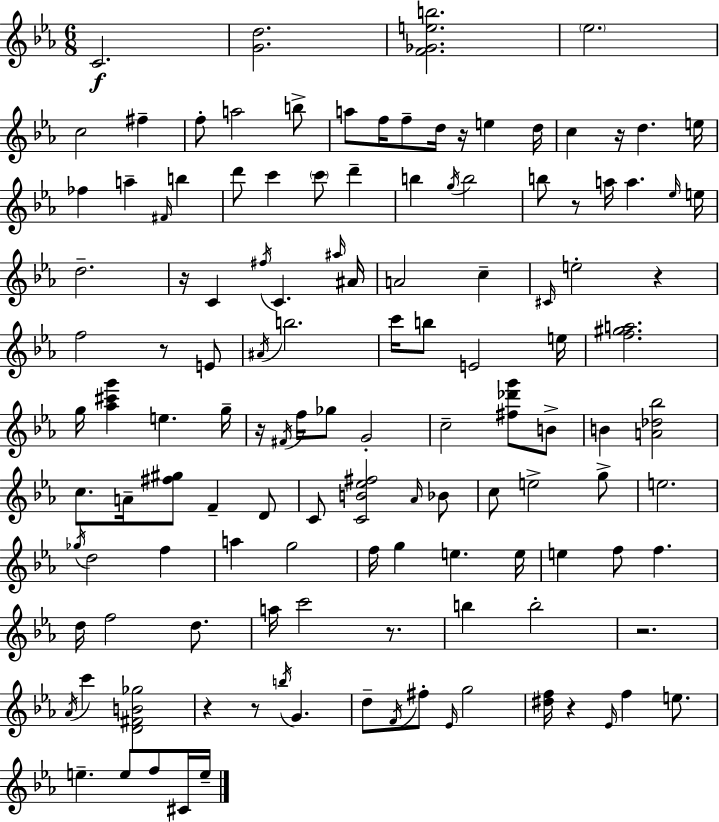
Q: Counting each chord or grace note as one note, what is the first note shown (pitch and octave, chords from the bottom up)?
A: C4